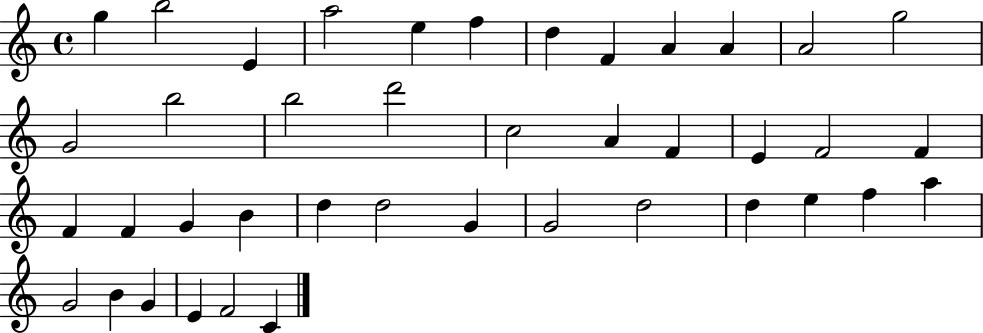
G5/q B5/h E4/q A5/h E5/q F5/q D5/q F4/q A4/q A4/q A4/h G5/h G4/h B5/h B5/h D6/h C5/h A4/q F4/q E4/q F4/h F4/q F4/q F4/q G4/q B4/q D5/q D5/h G4/q G4/h D5/h D5/q E5/q F5/q A5/q G4/h B4/q G4/q E4/q F4/h C4/q